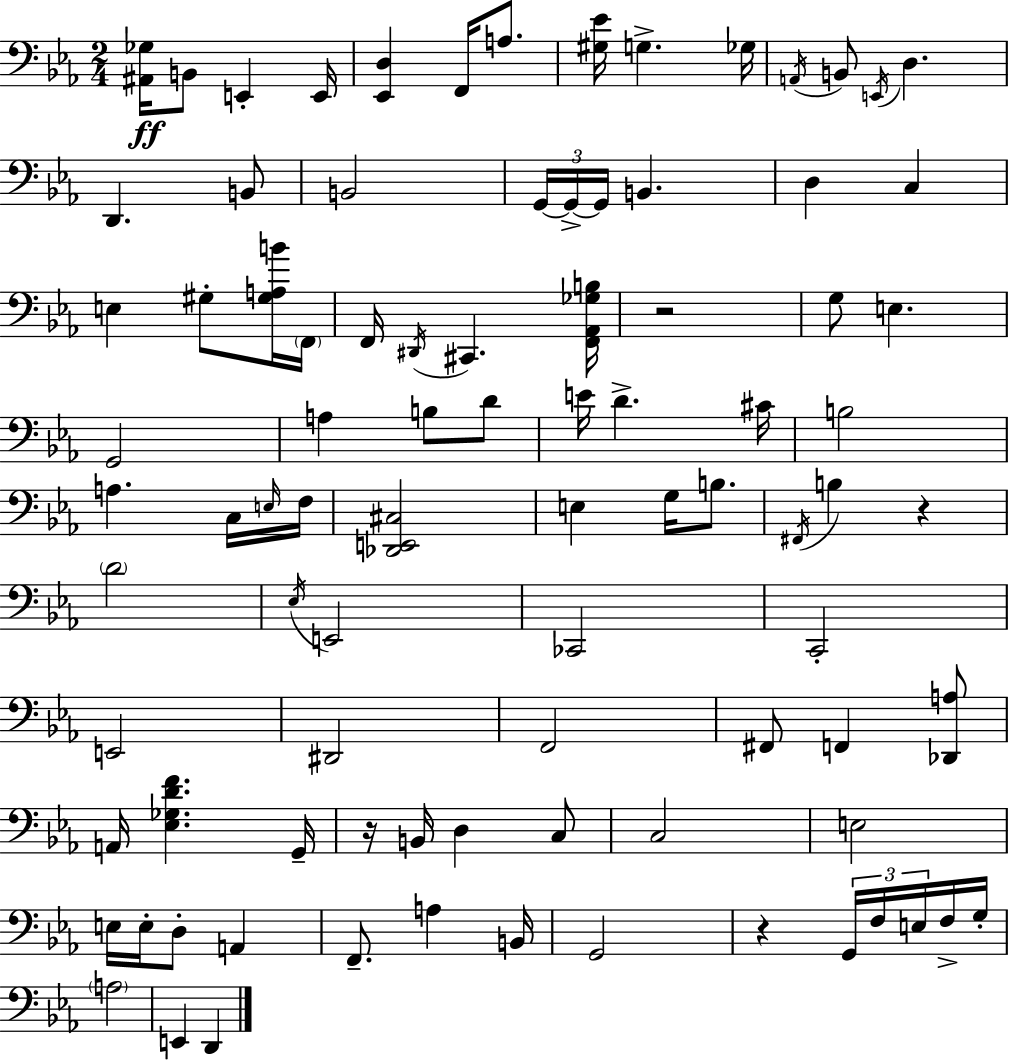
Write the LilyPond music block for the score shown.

{
  \clef bass
  \numericTimeSignature
  \time 2/4
  \key ees \major
  <ais, ges>16\ff b,8 e,4-. e,16 | <ees, d>4 f,16 a8. | <gis ees'>16 g4.-> ges16 | \acciaccatura { a,16 } b,8 \acciaccatura { e,16 } d4. | \break d,4. b,8 | b,2 | \tuplet 3/2 { g,16~ g,16->~ g,16 } b,4. | d4 c4 | \break e4 gis8-. <gis a b'>16 \parenthesize f,16 | f,16 \acciaccatura { dis,16 } cis,4. <f, aes, ges b>16 | r2 | g8 e4. | \break g,2 | a4 b8 d'8 | e'16 d'4.-> cis'16 | b2 | \break a4. c16 \grace { e16 } f16 | <des, e, cis>2 | e4 g16 b8. | \acciaccatura { fis,16 } b4 r4 | \break \parenthesize d'2 | \acciaccatura { ees16 } e,2 | ces,2 | c,2-. | \break e,2 | dis,2 | f,2 | fis,8 f,4 <des, a>8 | \break a,16 <ees ges d' f'>4. g,16-- | r16 b,16 d4 c8 | c2 | e2 | \break e16 e16-. d8-. a,4 | f,8.-- a4 b,16 | g,2 | r4 \tuplet 3/2 { g,16 f16 e16 } f16-> g16-. | \break \parenthesize a2 | e,4 d,4 | \bar "|."
}